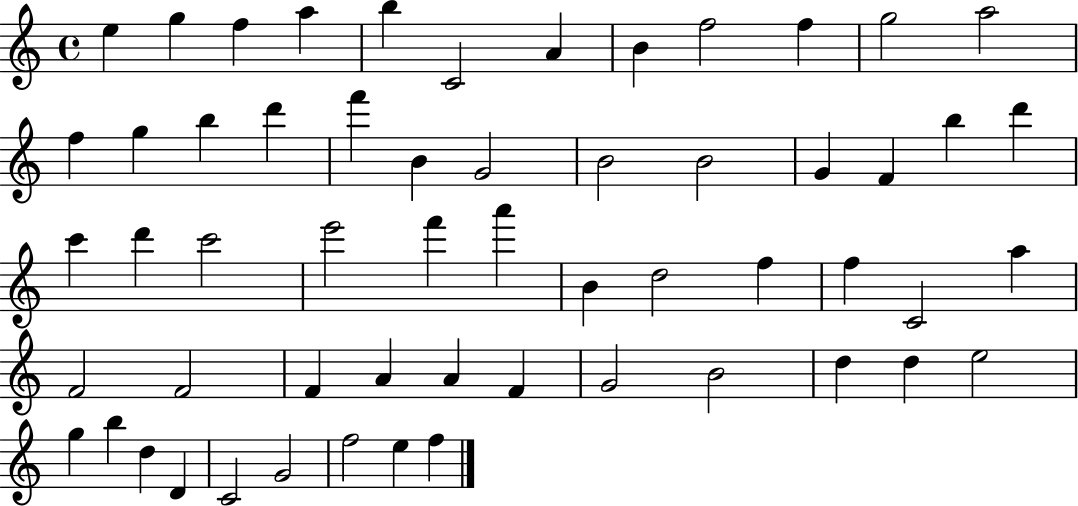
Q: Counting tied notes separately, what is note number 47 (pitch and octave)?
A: D5